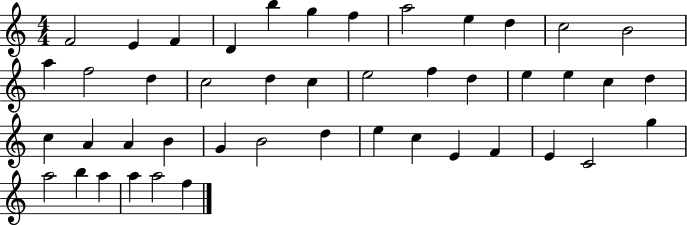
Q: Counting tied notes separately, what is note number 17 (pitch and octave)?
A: D5